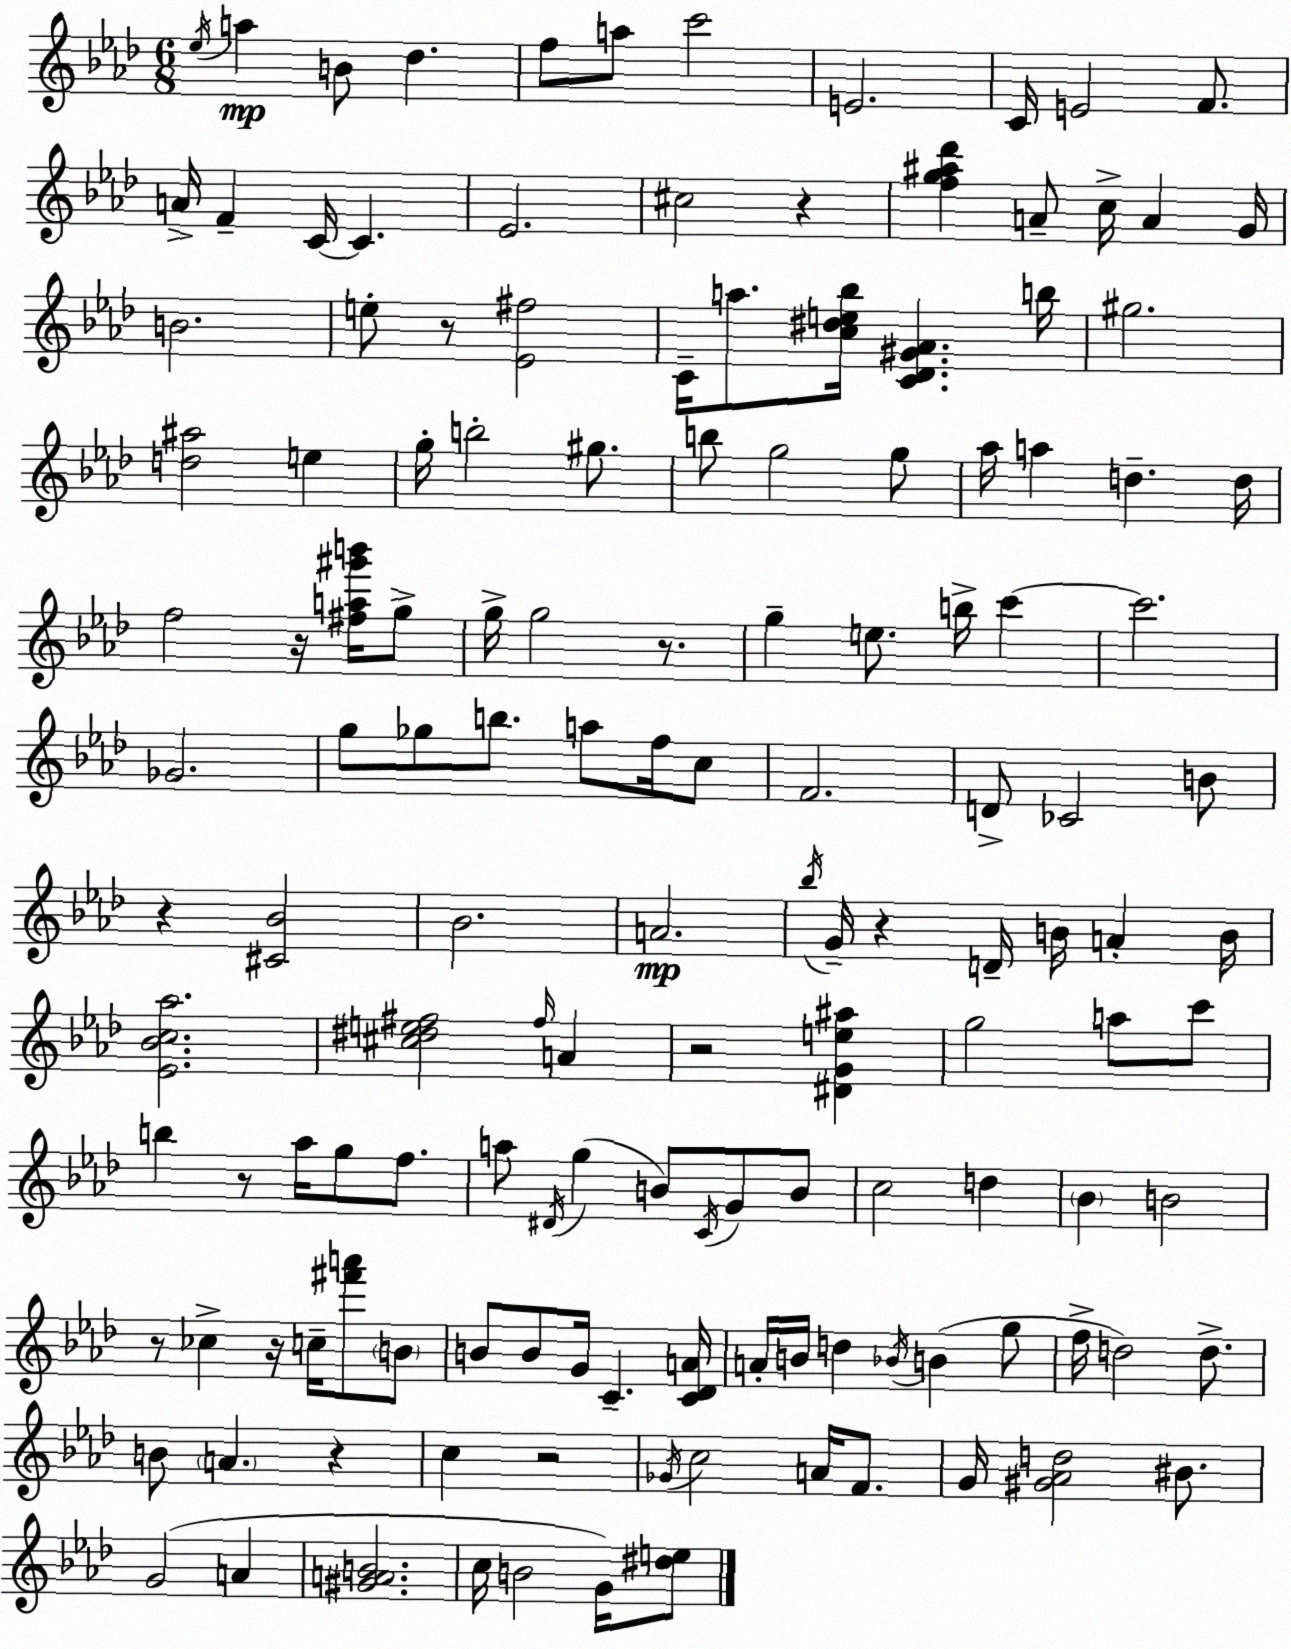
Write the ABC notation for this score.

X:1
T:
M:6/8
L:1/8
K:Fm
{/e/2} !mp!=a2 =B d3 | f =a c'4 | =E6 | C/2 =E4 F3/2 |
!accent!=A/2 !tenuto!F2 C/2- C3 | E6 | ^c4 z2 | [fg^ad']2 !tenuto!=A !accent!c/2 =A2 G/2 |
=B6 | .=e z [_E^f]4 | !tenuto!C/2 =a3/2 [c^d=eb]/2 [C_D^G_A]3 =b/2 | ^g6 |
[=d^a]4 =e2 | .g/2 .=b4 ^g3/2 | =b g4 g | a/2 =a2 !tenuto!=d3 =d/2 |
f4 z/2 [^f=a^g'=b']/2 !accent!=g | !accent!g/2 g4 z3/2 | !tenuto!g2 =e3/2 !accent!=b/2 c'2- | c'6 |
_G6 | g _g =b3/2 =a f/2 c | F6 | !accent!=D _C4 =B |
z2 [^CB]4 | B6 | !mp!=A6 | {/b/2} !tenuto!G/2 z2 !tenuto!=D/2 =B/2 .=A2 =B/2 |
[EBca]6 | [^c^d=e^f]4 {^f/2} =A2 | z4 [^DG=e^a]2 | g4 =a c' |
=b2 z a/2 g f3/2 | =a {/^D/2} (g2 =B) {/C/2} G =B | c4 =d2 | B2 =B4 |
z !accent!_c2 z/2 !tenuto!=c/2 [^f'=a'] =B | =B =B G/2 !tenuto!C3 [CD=A]/2 | .=A/2 =B/2 =d2 {/_B/2} (=B2 g | !accent!f/2 =d4) !accent!=d3/2 |
=B =A3 z2 | c2 z4 | {/_G/2} c4 =A/2 F3/2 | G/2 [^GA=d]4 ^B3/2 |
(G4 =A2 | [^G=A=B]6 | c/2 =B4 G/2) [^d=e] |]